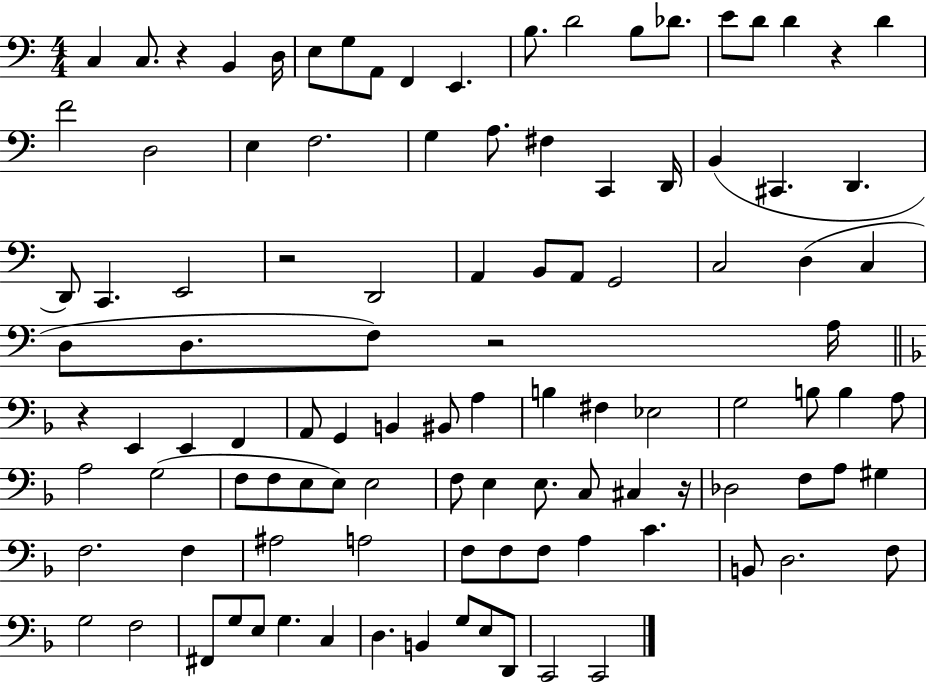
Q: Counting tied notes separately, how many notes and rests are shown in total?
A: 107